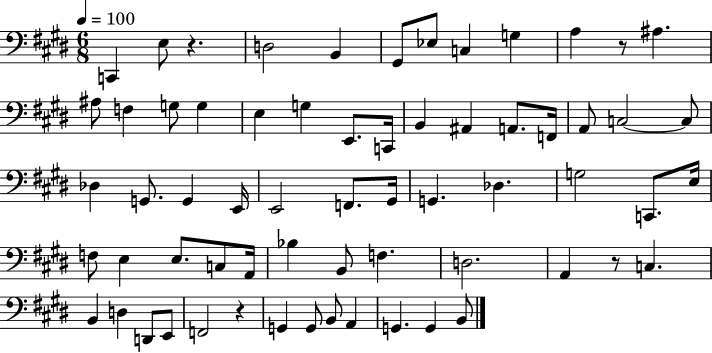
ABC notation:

X:1
T:
M:6/8
L:1/8
Q:1/4=100
K:E clef=bass
=C,,2 E, z3 | =D,4 B,,2 | G,, _E, =C,2 =G,2 | A,2 z ^A,3 |
^A, =F,2 =G, =G,2 | E,2 =G,2 E,,3/2 =C,,/2 | B,,2 ^A,,2 =A,,3/2 =F,,/2 | A,, =C,4- =C, |
_D,2 =G,,3/2 =G,,2 E,,/2 | E,,4 =F,,3/2 G,,/2 | =G,,3 _D,3 | =G,4 =C,,3/2 E,/2 |
=F, E,2 E,3/2 =C, A,,/2 | _B,2 =B,, =F,3 | =D,6 | A,,2 z =C,3 |
B,,2 =D,2 =D,, E,, | =F,,4 z2 | =G,,2 =G,, B,, A,,2 | =G,,3 =G,,2 B,, |]